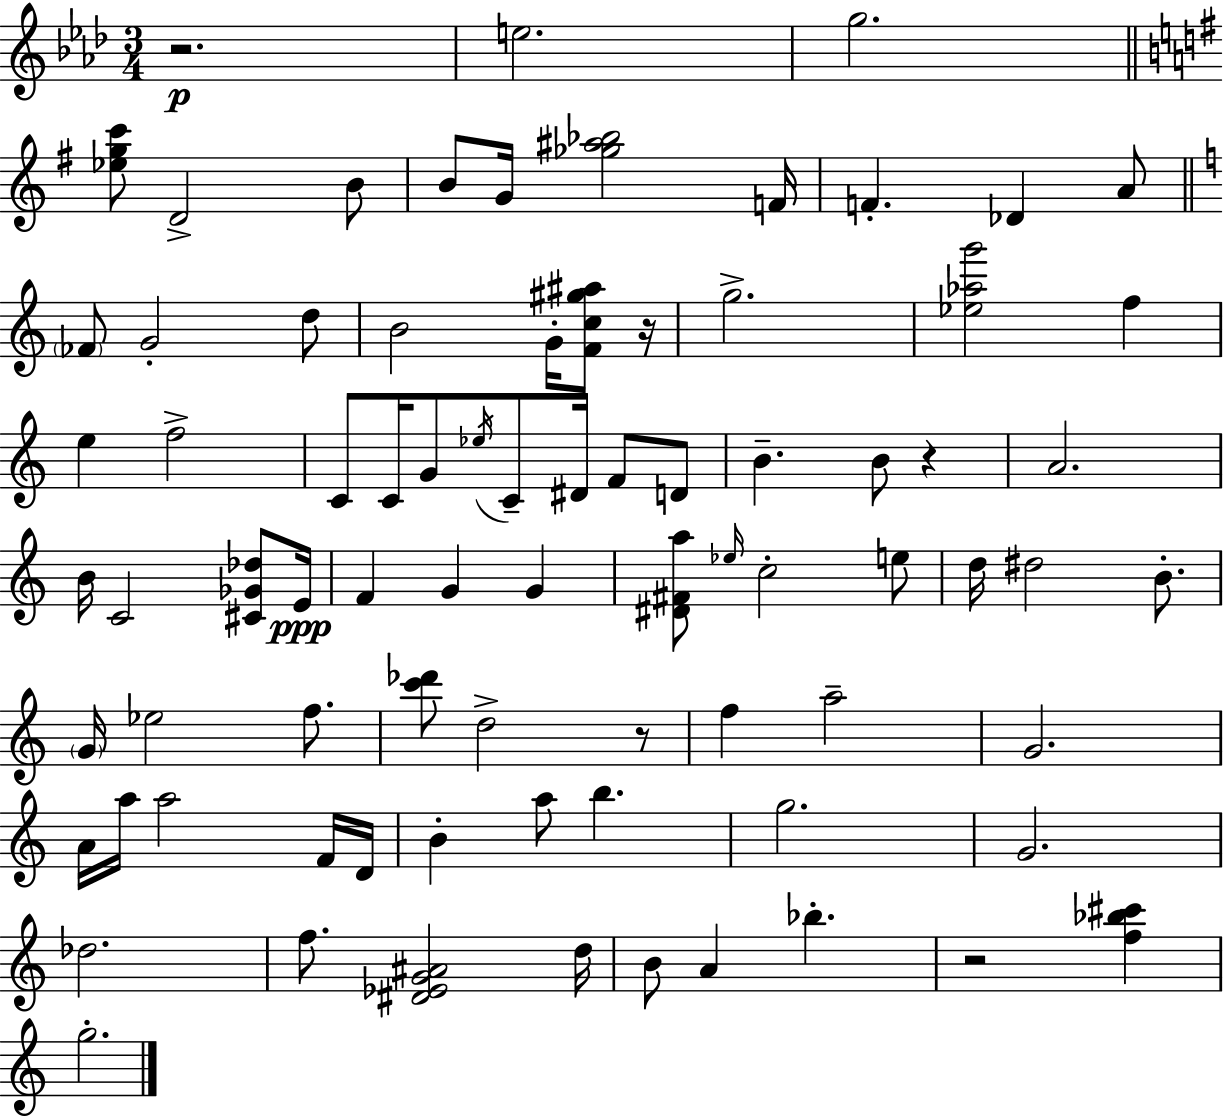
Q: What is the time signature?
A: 3/4